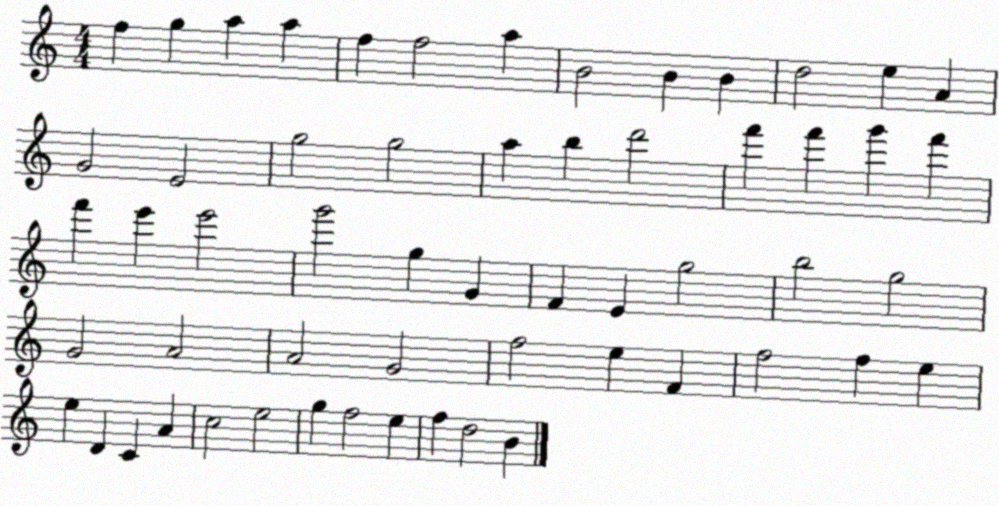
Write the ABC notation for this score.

X:1
T:
M:4/4
L:1/8
K:C
f2 g2 a2 a2 | f2 f4 a2 | B4 B2 B2 | d4 e2 A2 |
G4 E4 | g4 g4 | a2 b2 d'4 | f'2 f'2 g'2 f'2 |
f'2 e'2 e'4 | g'4 g2 G2 | F2 E2 g4 | b4 g4 |
G4 A4 | A4 G4 | f4 e2 F2 | f4 f2 e2 |
e2 D2 C2 A2 | c4 e4 | g2 f4 e2 | f2 d4 B2 |]